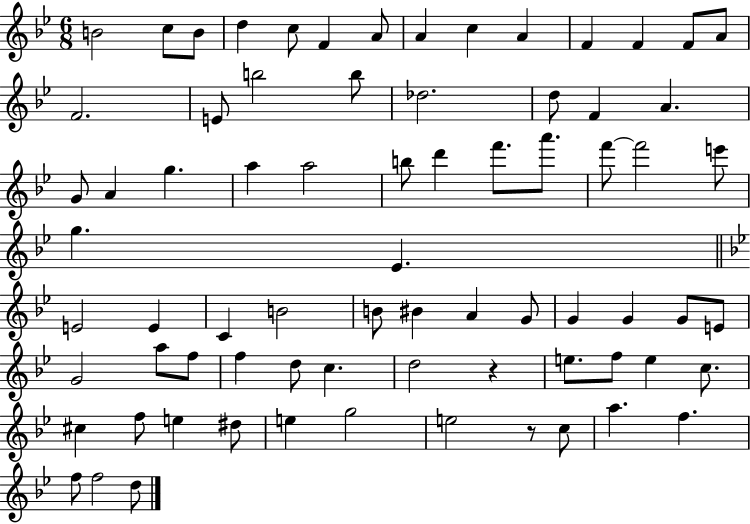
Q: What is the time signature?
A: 6/8